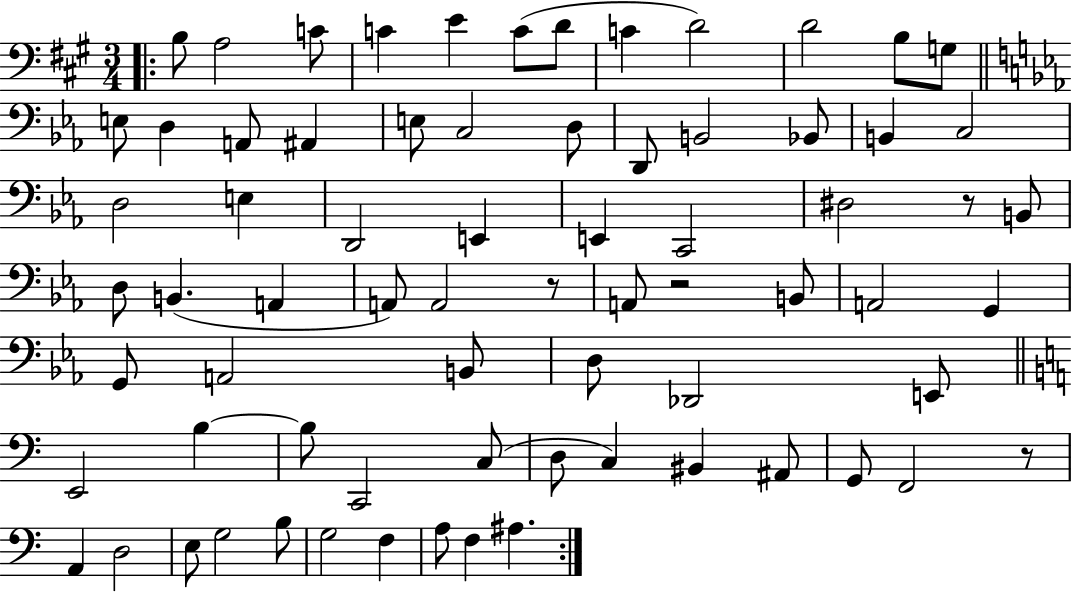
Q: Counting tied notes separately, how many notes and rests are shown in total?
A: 72